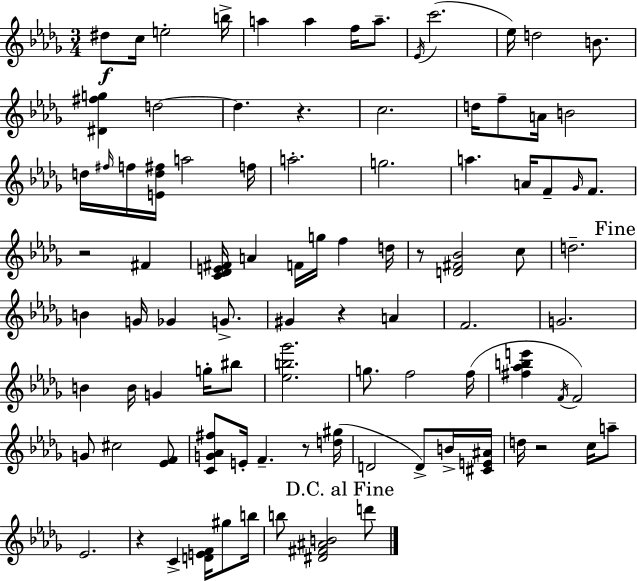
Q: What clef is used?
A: treble